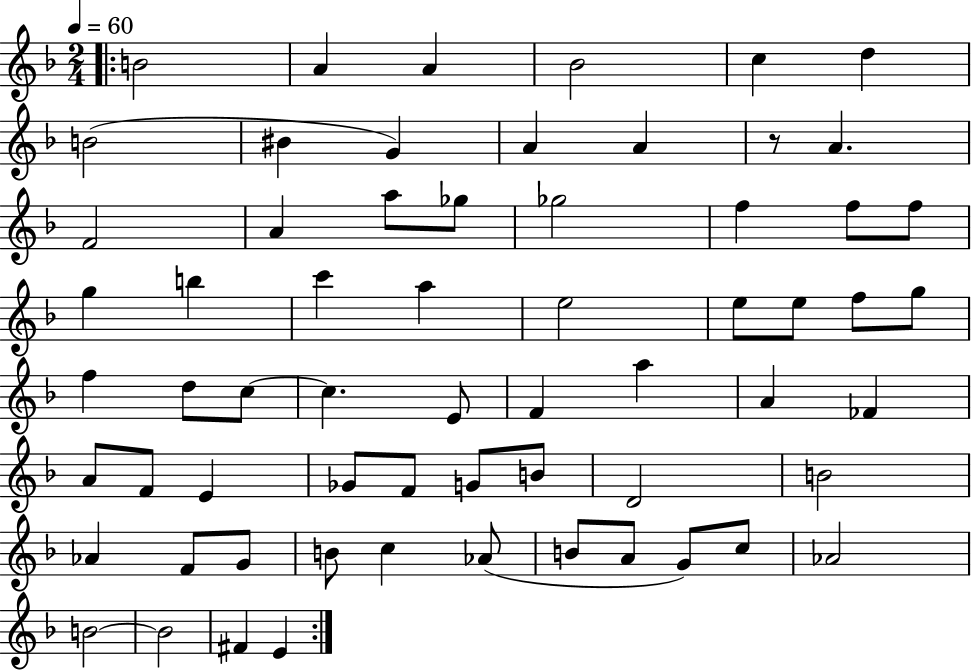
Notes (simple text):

B4/h A4/q A4/q Bb4/h C5/q D5/q B4/h B#4/q G4/q A4/q A4/q R/e A4/q. F4/h A4/q A5/e Gb5/e Gb5/h F5/q F5/e F5/e G5/q B5/q C6/q A5/q E5/h E5/e E5/e F5/e G5/e F5/q D5/e C5/e C5/q. E4/e F4/q A5/q A4/q Fb4/q A4/e F4/e E4/q Gb4/e F4/e G4/e B4/e D4/h B4/h Ab4/q F4/e G4/e B4/e C5/q Ab4/e B4/e A4/e G4/e C5/e Ab4/h B4/h B4/h F#4/q E4/q